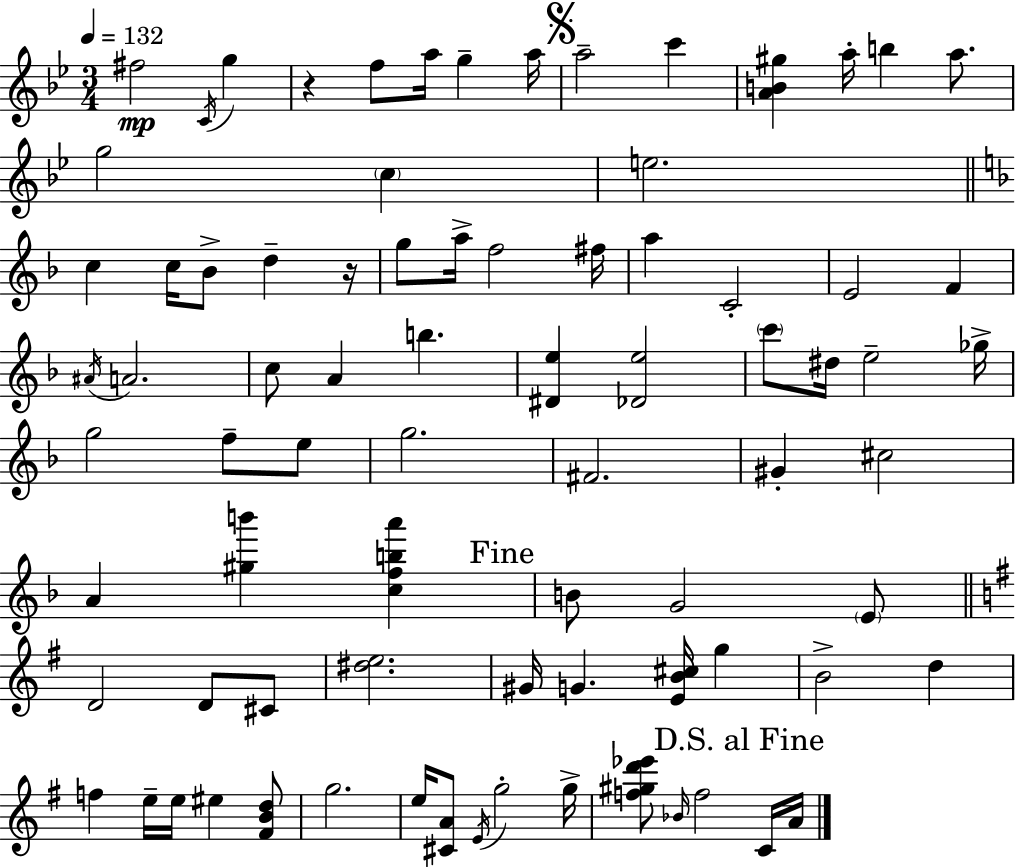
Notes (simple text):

F#5/h {C4/s} G5/q R/q F5/e A5/s G5/q A5/s A5/h C6/q [A4,B4,G#5]/q A5/s B5/q A5/e. G5/h C5/q E5/h. C5/q C5/s Bb4/e D5/q R/s G5/e A5/s F5/h F#5/s A5/q C4/h E4/h F4/q {A#4/s} A4/h. C5/e A4/q B5/q. [D#4,E5]/q [Db4,E5]/h C6/e D#5/s E5/h Gb5/s G5/h F5/e E5/e G5/h. F#4/h. G#4/q C#5/h A4/q [G#5,B6]/q [C5,F5,B5,A6]/q B4/e G4/h E4/e D4/h D4/e C#4/e [D#5,E5]/h. G#4/s G4/q. [E4,B4,C#5]/s G5/q B4/h D5/q F5/q E5/s E5/s E#5/q [F#4,B4,D5]/e G5/h. E5/s [C#4,A4]/e {E4/s} G5/h G5/s [F5,G#5,D6,Eb6]/e {Bb4/s} F5/h C4/s A4/s